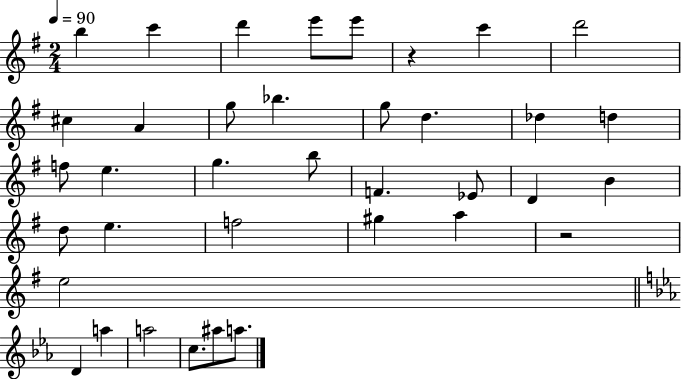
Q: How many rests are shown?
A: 2